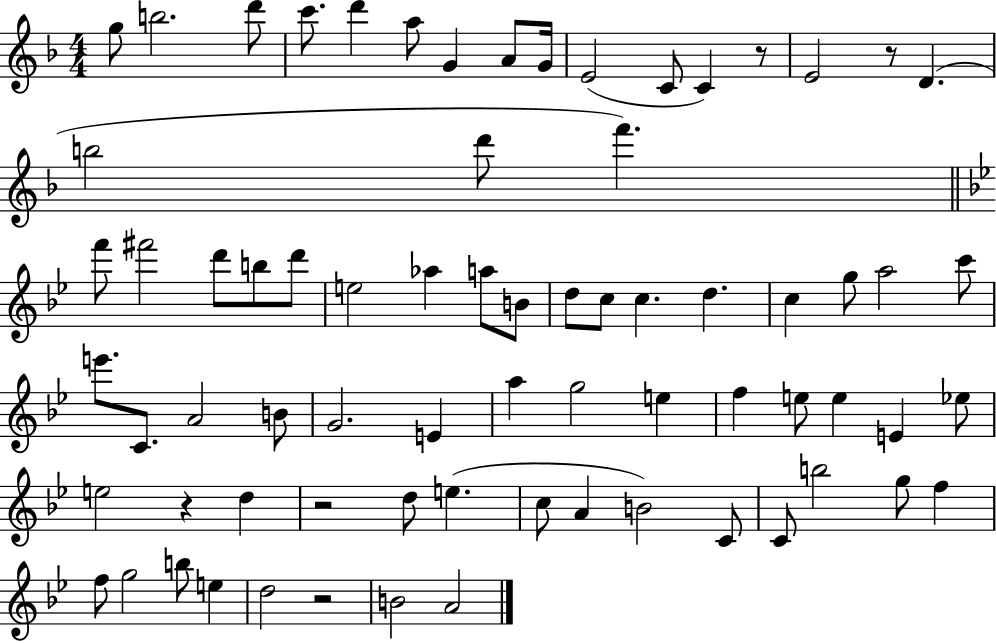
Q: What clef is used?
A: treble